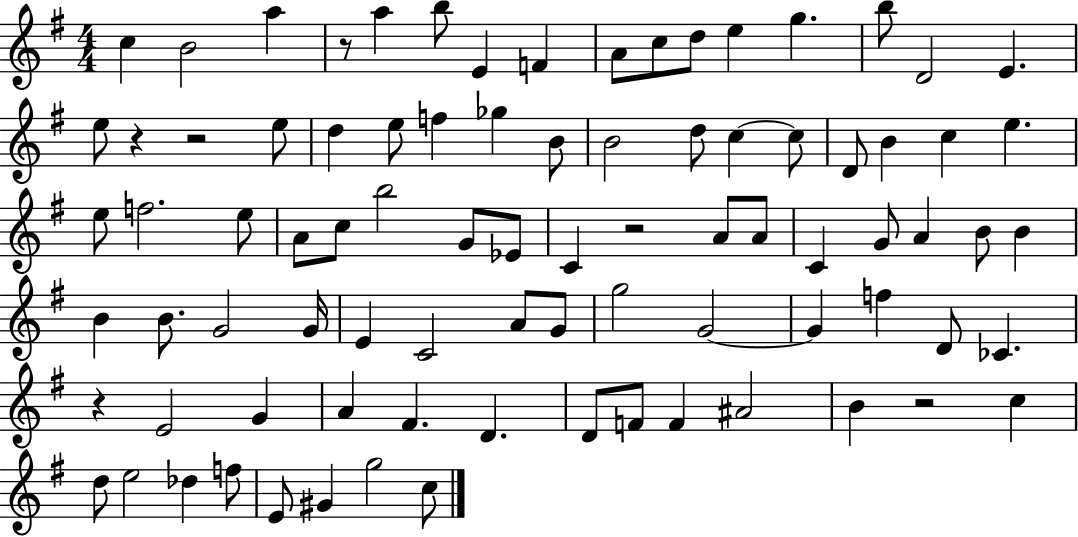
{
  \clef treble
  \numericTimeSignature
  \time 4/4
  \key g \major
  c''4 b'2 a''4 | r8 a''4 b''8 e'4 f'4 | a'8 c''8 d''8 e''4 g''4. | b''8 d'2 e'4. | \break e''8 r4 r2 e''8 | d''4 e''8 f''4 ges''4 b'8 | b'2 d''8 c''4~ c''8 | d'8 b'4 c''4 e''4. | \break e''8 f''2. e''8 | a'8 c''8 b''2 g'8 ees'8 | c'4 r2 a'8 a'8 | c'4 g'8 a'4 b'8 b'4 | \break b'4 b'8. g'2 g'16 | e'4 c'2 a'8 g'8 | g''2 g'2~ | g'4 f''4 d'8 ces'4. | \break r4 e'2 g'4 | a'4 fis'4. d'4. | d'8 f'8 f'4 ais'2 | b'4 r2 c''4 | \break d''8 e''2 des''4 f''8 | e'8 gis'4 g''2 c''8 | \bar "|."
}